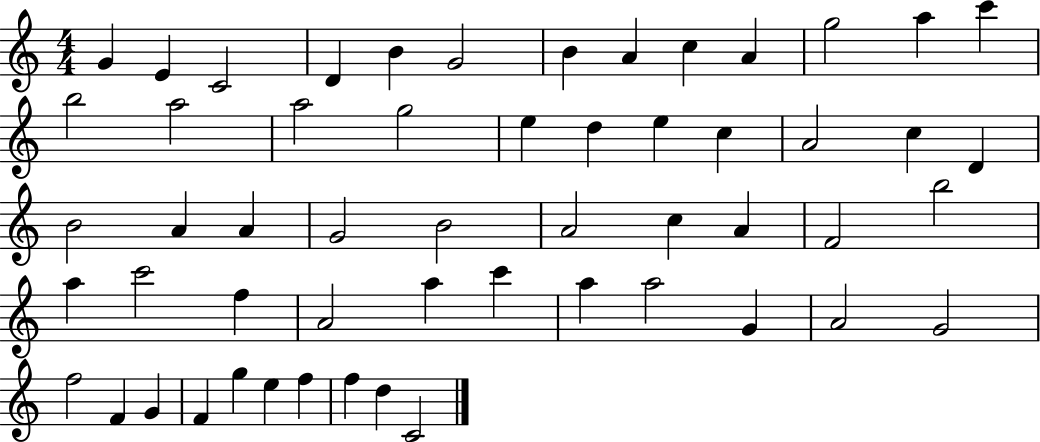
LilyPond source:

{
  \clef treble
  \numericTimeSignature
  \time 4/4
  \key c \major
  g'4 e'4 c'2 | d'4 b'4 g'2 | b'4 a'4 c''4 a'4 | g''2 a''4 c'''4 | \break b''2 a''2 | a''2 g''2 | e''4 d''4 e''4 c''4 | a'2 c''4 d'4 | \break b'2 a'4 a'4 | g'2 b'2 | a'2 c''4 a'4 | f'2 b''2 | \break a''4 c'''2 f''4 | a'2 a''4 c'''4 | a''4 a''2 g'4 | a'2 g'2 | \break f''2 f'4 g'4 | f'4 g''4 e''4 f''4 | f''4 d''4 c'2 | \bar "|."
}